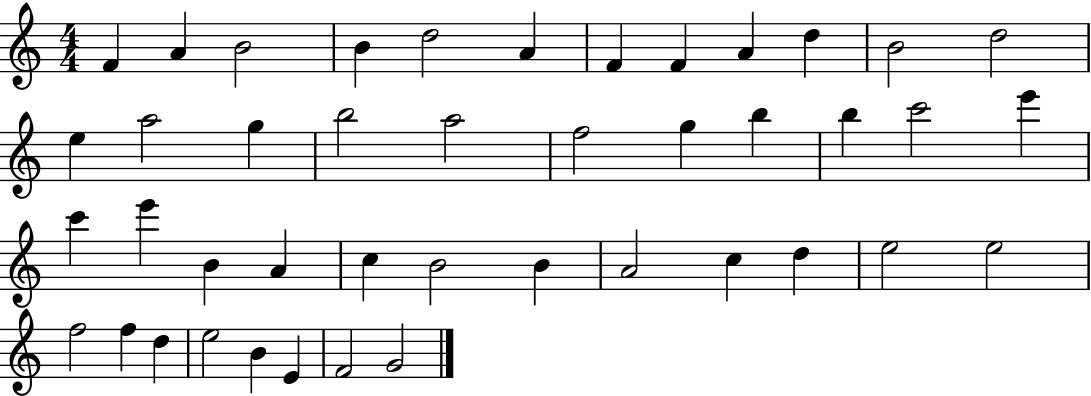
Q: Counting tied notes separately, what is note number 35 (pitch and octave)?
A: E5